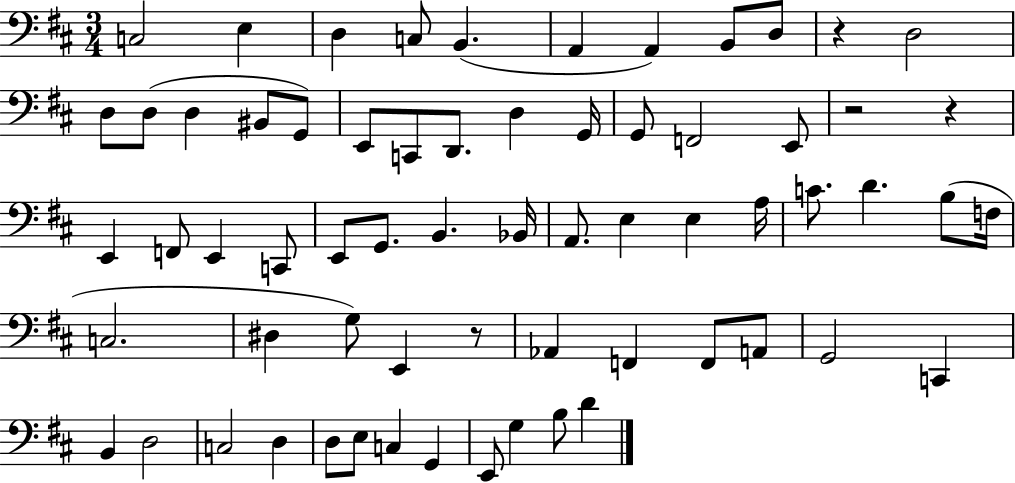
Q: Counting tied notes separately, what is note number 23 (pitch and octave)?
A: E2